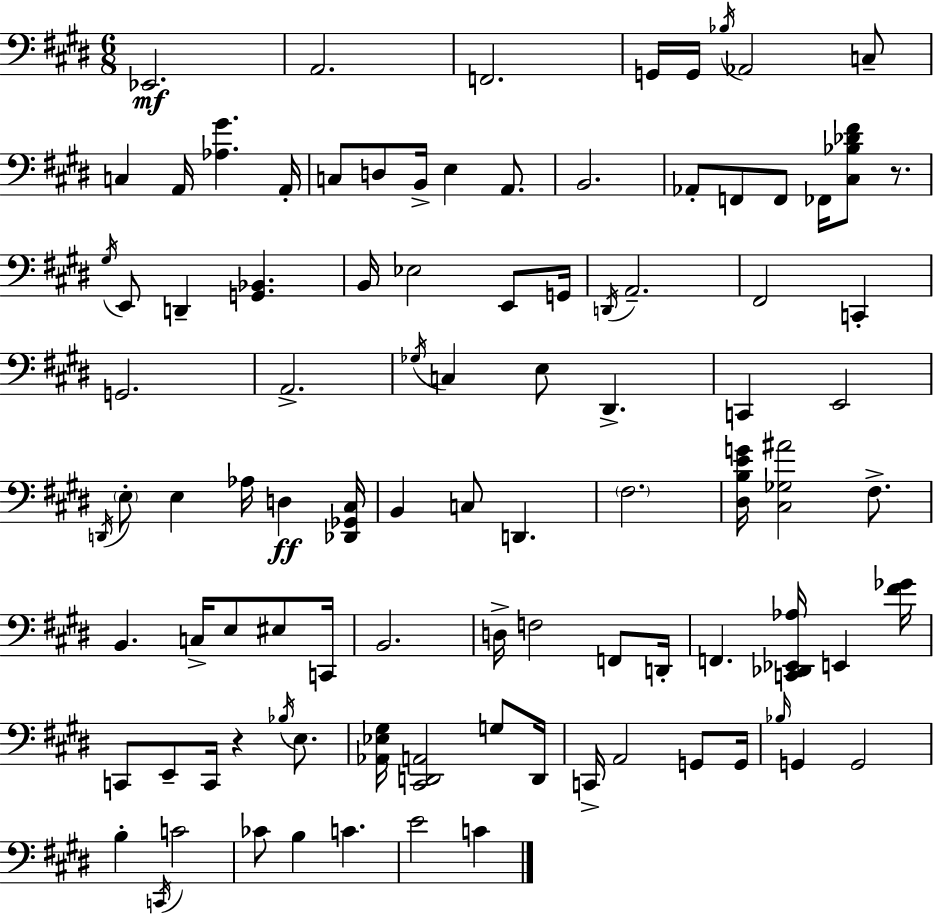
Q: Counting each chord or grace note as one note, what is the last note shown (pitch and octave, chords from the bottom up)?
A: C4